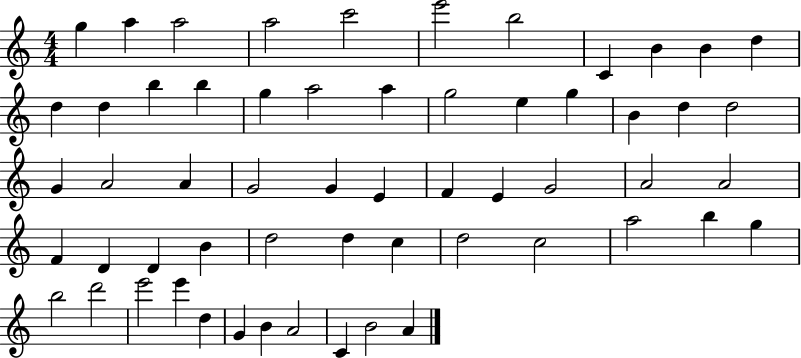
{
  \clef treble
  \numericTimeSignature
  \time 4/4
  \key c \major
  g''4 a''4 a''2 | a''2 c'''2 | e'''2 b''2 | c'4 b'4 b'4 d''4 | \break d''4 d''4 b''4 b''4 | g''4 a''2 a''4 | g''2 e''4 g''4 | b'4 d''4 d''2 | \break g'4 a'2 a'4 | g'2 g'4 e'4 | f'4 e'4 g'2 | a'2 a'2 | \break f'4 d'4 d'4 b'4 | d''2 d''4 c''4 | d''2 c''2 | a''2 b''4 g''4 | \break b''2 d'''2 | e'''2 e'''4 d''4 | g'4 b'4 a'2 | c'4 b'2 a'4 | \break \bar "|."
}